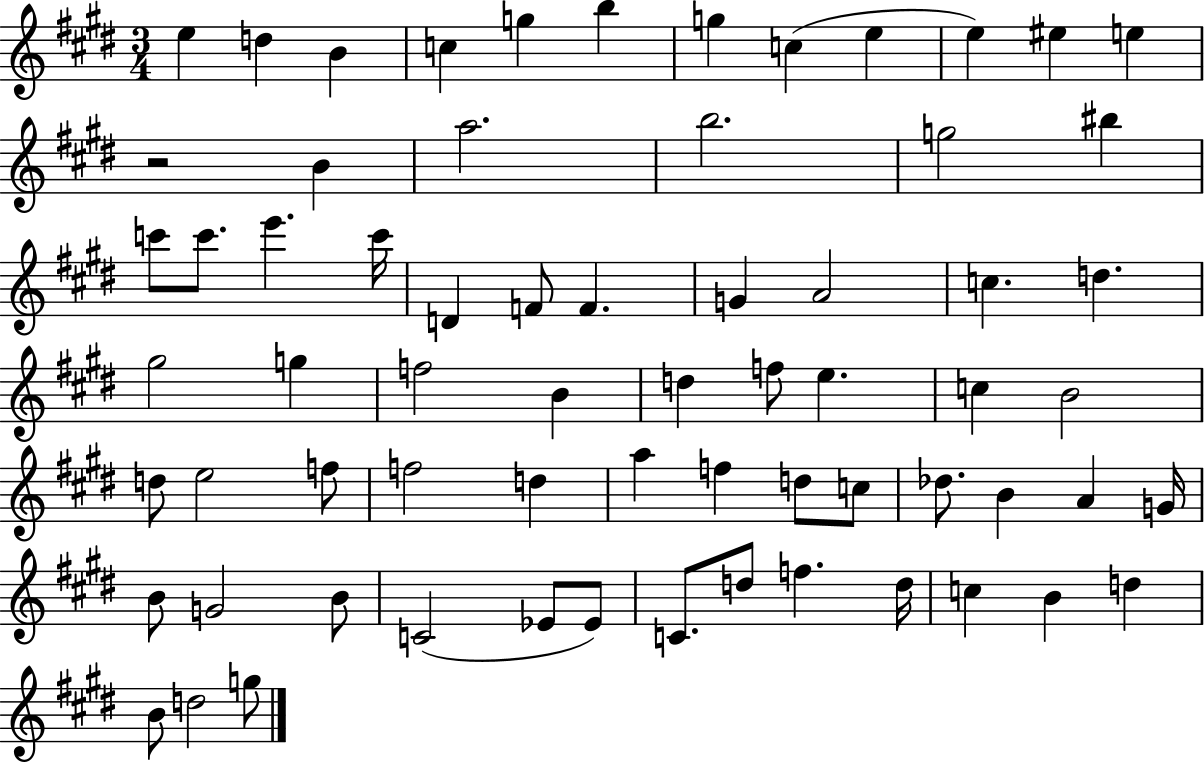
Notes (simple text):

E5/q D5/q B4/q C5/q G5/q B5/q G5/q C5/q E5/q E5/q E#5/q E5/q R/h B4/q A5/h. B5/h. G5/h B#5/q C6/e C6/e. E6/q. C6/s D4/q F4/e F4/q. G4/q A4/h C5/q. D5/q. G#5/h G5/q F5/h B4/q D5/q F5/e E5/q. C5/q B4/h D5/e E5/h F5/e F5/h D5/q A5/q F5/q D5/e C5/e Db5/e. B4/q A4/q G4/s B4/e G4/h B4/e C4/h Eb4/e Eb4/e C4/e. D5/e F5/q. D5/s C5/q B4/q D5/q B4/e D5/h G5/e